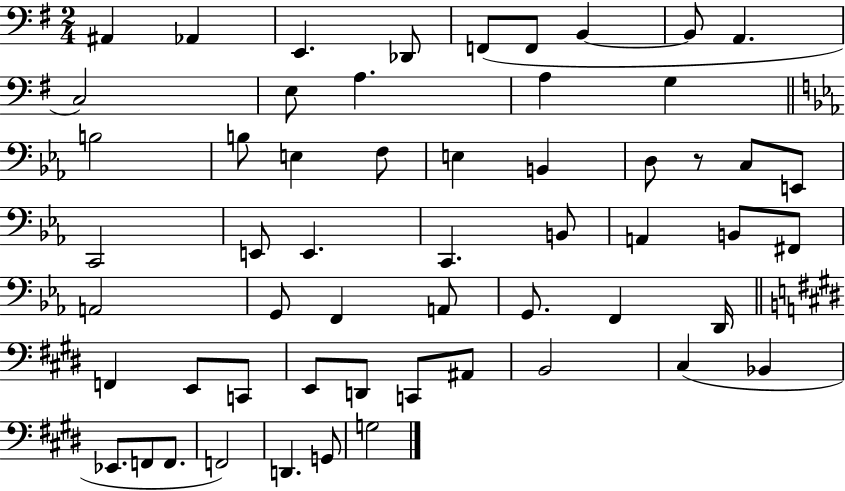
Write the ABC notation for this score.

X:1
T:
M:2/4
L:1/8
K:G clef=bass
^A,,2 _A,,2 | E,,3 _D,, | (=F,, =F,, B,,2- | B,, A,,3 |
C,4) | E, A,3 | A,2 G,2 ||
K:Cm clef=bass
=B,4 | =B, =E,2 F, | =E,2 =B,,2 | D, z C, =E,, |
C,,4 | =E,, =E,,3 | C,,3 =B,, | =A,,2 =B,, ^F,, |
=A,,4 | G,, F,,2 =A,, | G,,3/2 F,,2 D,,/2 ||
K:E clef=bass
=F,,2 E,, =C,, | E,, =D,, =C,, ^A,, | B,,4 | (C,2 _B,,2 |
_E,,3/2 =F,, =F,,3/2 | =F,,4) | =D,,3 =G,, | =G,4 |]